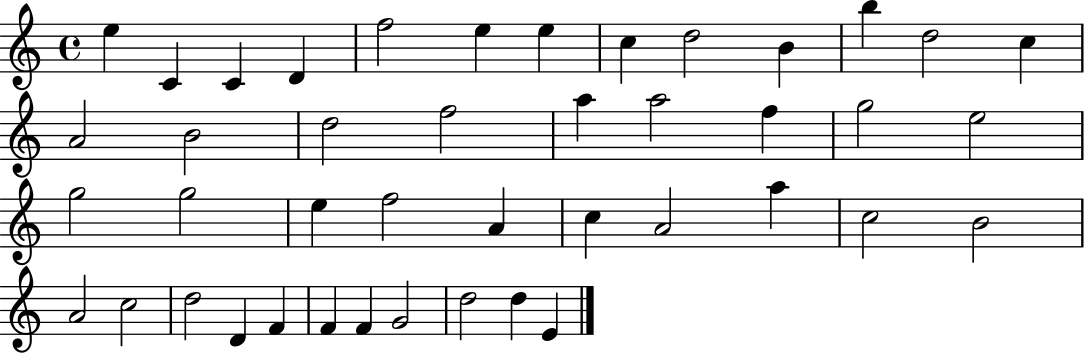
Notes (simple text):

E5/q C4/q C4/q D4/q F5/h E5/q E5/q C5/q D5/h B4/q B5/q D5/h C5/q A4/h B4/h D5/h F5/h A5/q A5/h F5/q G5/h E5/h G5/h G5/h E5/q F5/h A4/q C5/q A4/h A5/q C5/h B4/h A4/h C5/h D5/h D4/q F4/q F4/q F4/q G4/h D5/h D5/q E4/q